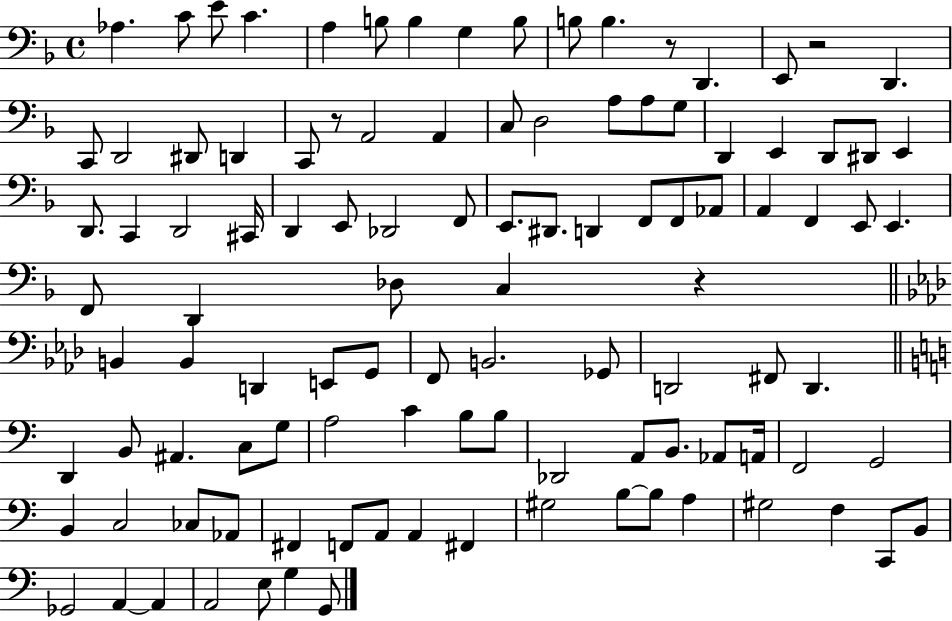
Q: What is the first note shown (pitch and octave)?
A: Ab3